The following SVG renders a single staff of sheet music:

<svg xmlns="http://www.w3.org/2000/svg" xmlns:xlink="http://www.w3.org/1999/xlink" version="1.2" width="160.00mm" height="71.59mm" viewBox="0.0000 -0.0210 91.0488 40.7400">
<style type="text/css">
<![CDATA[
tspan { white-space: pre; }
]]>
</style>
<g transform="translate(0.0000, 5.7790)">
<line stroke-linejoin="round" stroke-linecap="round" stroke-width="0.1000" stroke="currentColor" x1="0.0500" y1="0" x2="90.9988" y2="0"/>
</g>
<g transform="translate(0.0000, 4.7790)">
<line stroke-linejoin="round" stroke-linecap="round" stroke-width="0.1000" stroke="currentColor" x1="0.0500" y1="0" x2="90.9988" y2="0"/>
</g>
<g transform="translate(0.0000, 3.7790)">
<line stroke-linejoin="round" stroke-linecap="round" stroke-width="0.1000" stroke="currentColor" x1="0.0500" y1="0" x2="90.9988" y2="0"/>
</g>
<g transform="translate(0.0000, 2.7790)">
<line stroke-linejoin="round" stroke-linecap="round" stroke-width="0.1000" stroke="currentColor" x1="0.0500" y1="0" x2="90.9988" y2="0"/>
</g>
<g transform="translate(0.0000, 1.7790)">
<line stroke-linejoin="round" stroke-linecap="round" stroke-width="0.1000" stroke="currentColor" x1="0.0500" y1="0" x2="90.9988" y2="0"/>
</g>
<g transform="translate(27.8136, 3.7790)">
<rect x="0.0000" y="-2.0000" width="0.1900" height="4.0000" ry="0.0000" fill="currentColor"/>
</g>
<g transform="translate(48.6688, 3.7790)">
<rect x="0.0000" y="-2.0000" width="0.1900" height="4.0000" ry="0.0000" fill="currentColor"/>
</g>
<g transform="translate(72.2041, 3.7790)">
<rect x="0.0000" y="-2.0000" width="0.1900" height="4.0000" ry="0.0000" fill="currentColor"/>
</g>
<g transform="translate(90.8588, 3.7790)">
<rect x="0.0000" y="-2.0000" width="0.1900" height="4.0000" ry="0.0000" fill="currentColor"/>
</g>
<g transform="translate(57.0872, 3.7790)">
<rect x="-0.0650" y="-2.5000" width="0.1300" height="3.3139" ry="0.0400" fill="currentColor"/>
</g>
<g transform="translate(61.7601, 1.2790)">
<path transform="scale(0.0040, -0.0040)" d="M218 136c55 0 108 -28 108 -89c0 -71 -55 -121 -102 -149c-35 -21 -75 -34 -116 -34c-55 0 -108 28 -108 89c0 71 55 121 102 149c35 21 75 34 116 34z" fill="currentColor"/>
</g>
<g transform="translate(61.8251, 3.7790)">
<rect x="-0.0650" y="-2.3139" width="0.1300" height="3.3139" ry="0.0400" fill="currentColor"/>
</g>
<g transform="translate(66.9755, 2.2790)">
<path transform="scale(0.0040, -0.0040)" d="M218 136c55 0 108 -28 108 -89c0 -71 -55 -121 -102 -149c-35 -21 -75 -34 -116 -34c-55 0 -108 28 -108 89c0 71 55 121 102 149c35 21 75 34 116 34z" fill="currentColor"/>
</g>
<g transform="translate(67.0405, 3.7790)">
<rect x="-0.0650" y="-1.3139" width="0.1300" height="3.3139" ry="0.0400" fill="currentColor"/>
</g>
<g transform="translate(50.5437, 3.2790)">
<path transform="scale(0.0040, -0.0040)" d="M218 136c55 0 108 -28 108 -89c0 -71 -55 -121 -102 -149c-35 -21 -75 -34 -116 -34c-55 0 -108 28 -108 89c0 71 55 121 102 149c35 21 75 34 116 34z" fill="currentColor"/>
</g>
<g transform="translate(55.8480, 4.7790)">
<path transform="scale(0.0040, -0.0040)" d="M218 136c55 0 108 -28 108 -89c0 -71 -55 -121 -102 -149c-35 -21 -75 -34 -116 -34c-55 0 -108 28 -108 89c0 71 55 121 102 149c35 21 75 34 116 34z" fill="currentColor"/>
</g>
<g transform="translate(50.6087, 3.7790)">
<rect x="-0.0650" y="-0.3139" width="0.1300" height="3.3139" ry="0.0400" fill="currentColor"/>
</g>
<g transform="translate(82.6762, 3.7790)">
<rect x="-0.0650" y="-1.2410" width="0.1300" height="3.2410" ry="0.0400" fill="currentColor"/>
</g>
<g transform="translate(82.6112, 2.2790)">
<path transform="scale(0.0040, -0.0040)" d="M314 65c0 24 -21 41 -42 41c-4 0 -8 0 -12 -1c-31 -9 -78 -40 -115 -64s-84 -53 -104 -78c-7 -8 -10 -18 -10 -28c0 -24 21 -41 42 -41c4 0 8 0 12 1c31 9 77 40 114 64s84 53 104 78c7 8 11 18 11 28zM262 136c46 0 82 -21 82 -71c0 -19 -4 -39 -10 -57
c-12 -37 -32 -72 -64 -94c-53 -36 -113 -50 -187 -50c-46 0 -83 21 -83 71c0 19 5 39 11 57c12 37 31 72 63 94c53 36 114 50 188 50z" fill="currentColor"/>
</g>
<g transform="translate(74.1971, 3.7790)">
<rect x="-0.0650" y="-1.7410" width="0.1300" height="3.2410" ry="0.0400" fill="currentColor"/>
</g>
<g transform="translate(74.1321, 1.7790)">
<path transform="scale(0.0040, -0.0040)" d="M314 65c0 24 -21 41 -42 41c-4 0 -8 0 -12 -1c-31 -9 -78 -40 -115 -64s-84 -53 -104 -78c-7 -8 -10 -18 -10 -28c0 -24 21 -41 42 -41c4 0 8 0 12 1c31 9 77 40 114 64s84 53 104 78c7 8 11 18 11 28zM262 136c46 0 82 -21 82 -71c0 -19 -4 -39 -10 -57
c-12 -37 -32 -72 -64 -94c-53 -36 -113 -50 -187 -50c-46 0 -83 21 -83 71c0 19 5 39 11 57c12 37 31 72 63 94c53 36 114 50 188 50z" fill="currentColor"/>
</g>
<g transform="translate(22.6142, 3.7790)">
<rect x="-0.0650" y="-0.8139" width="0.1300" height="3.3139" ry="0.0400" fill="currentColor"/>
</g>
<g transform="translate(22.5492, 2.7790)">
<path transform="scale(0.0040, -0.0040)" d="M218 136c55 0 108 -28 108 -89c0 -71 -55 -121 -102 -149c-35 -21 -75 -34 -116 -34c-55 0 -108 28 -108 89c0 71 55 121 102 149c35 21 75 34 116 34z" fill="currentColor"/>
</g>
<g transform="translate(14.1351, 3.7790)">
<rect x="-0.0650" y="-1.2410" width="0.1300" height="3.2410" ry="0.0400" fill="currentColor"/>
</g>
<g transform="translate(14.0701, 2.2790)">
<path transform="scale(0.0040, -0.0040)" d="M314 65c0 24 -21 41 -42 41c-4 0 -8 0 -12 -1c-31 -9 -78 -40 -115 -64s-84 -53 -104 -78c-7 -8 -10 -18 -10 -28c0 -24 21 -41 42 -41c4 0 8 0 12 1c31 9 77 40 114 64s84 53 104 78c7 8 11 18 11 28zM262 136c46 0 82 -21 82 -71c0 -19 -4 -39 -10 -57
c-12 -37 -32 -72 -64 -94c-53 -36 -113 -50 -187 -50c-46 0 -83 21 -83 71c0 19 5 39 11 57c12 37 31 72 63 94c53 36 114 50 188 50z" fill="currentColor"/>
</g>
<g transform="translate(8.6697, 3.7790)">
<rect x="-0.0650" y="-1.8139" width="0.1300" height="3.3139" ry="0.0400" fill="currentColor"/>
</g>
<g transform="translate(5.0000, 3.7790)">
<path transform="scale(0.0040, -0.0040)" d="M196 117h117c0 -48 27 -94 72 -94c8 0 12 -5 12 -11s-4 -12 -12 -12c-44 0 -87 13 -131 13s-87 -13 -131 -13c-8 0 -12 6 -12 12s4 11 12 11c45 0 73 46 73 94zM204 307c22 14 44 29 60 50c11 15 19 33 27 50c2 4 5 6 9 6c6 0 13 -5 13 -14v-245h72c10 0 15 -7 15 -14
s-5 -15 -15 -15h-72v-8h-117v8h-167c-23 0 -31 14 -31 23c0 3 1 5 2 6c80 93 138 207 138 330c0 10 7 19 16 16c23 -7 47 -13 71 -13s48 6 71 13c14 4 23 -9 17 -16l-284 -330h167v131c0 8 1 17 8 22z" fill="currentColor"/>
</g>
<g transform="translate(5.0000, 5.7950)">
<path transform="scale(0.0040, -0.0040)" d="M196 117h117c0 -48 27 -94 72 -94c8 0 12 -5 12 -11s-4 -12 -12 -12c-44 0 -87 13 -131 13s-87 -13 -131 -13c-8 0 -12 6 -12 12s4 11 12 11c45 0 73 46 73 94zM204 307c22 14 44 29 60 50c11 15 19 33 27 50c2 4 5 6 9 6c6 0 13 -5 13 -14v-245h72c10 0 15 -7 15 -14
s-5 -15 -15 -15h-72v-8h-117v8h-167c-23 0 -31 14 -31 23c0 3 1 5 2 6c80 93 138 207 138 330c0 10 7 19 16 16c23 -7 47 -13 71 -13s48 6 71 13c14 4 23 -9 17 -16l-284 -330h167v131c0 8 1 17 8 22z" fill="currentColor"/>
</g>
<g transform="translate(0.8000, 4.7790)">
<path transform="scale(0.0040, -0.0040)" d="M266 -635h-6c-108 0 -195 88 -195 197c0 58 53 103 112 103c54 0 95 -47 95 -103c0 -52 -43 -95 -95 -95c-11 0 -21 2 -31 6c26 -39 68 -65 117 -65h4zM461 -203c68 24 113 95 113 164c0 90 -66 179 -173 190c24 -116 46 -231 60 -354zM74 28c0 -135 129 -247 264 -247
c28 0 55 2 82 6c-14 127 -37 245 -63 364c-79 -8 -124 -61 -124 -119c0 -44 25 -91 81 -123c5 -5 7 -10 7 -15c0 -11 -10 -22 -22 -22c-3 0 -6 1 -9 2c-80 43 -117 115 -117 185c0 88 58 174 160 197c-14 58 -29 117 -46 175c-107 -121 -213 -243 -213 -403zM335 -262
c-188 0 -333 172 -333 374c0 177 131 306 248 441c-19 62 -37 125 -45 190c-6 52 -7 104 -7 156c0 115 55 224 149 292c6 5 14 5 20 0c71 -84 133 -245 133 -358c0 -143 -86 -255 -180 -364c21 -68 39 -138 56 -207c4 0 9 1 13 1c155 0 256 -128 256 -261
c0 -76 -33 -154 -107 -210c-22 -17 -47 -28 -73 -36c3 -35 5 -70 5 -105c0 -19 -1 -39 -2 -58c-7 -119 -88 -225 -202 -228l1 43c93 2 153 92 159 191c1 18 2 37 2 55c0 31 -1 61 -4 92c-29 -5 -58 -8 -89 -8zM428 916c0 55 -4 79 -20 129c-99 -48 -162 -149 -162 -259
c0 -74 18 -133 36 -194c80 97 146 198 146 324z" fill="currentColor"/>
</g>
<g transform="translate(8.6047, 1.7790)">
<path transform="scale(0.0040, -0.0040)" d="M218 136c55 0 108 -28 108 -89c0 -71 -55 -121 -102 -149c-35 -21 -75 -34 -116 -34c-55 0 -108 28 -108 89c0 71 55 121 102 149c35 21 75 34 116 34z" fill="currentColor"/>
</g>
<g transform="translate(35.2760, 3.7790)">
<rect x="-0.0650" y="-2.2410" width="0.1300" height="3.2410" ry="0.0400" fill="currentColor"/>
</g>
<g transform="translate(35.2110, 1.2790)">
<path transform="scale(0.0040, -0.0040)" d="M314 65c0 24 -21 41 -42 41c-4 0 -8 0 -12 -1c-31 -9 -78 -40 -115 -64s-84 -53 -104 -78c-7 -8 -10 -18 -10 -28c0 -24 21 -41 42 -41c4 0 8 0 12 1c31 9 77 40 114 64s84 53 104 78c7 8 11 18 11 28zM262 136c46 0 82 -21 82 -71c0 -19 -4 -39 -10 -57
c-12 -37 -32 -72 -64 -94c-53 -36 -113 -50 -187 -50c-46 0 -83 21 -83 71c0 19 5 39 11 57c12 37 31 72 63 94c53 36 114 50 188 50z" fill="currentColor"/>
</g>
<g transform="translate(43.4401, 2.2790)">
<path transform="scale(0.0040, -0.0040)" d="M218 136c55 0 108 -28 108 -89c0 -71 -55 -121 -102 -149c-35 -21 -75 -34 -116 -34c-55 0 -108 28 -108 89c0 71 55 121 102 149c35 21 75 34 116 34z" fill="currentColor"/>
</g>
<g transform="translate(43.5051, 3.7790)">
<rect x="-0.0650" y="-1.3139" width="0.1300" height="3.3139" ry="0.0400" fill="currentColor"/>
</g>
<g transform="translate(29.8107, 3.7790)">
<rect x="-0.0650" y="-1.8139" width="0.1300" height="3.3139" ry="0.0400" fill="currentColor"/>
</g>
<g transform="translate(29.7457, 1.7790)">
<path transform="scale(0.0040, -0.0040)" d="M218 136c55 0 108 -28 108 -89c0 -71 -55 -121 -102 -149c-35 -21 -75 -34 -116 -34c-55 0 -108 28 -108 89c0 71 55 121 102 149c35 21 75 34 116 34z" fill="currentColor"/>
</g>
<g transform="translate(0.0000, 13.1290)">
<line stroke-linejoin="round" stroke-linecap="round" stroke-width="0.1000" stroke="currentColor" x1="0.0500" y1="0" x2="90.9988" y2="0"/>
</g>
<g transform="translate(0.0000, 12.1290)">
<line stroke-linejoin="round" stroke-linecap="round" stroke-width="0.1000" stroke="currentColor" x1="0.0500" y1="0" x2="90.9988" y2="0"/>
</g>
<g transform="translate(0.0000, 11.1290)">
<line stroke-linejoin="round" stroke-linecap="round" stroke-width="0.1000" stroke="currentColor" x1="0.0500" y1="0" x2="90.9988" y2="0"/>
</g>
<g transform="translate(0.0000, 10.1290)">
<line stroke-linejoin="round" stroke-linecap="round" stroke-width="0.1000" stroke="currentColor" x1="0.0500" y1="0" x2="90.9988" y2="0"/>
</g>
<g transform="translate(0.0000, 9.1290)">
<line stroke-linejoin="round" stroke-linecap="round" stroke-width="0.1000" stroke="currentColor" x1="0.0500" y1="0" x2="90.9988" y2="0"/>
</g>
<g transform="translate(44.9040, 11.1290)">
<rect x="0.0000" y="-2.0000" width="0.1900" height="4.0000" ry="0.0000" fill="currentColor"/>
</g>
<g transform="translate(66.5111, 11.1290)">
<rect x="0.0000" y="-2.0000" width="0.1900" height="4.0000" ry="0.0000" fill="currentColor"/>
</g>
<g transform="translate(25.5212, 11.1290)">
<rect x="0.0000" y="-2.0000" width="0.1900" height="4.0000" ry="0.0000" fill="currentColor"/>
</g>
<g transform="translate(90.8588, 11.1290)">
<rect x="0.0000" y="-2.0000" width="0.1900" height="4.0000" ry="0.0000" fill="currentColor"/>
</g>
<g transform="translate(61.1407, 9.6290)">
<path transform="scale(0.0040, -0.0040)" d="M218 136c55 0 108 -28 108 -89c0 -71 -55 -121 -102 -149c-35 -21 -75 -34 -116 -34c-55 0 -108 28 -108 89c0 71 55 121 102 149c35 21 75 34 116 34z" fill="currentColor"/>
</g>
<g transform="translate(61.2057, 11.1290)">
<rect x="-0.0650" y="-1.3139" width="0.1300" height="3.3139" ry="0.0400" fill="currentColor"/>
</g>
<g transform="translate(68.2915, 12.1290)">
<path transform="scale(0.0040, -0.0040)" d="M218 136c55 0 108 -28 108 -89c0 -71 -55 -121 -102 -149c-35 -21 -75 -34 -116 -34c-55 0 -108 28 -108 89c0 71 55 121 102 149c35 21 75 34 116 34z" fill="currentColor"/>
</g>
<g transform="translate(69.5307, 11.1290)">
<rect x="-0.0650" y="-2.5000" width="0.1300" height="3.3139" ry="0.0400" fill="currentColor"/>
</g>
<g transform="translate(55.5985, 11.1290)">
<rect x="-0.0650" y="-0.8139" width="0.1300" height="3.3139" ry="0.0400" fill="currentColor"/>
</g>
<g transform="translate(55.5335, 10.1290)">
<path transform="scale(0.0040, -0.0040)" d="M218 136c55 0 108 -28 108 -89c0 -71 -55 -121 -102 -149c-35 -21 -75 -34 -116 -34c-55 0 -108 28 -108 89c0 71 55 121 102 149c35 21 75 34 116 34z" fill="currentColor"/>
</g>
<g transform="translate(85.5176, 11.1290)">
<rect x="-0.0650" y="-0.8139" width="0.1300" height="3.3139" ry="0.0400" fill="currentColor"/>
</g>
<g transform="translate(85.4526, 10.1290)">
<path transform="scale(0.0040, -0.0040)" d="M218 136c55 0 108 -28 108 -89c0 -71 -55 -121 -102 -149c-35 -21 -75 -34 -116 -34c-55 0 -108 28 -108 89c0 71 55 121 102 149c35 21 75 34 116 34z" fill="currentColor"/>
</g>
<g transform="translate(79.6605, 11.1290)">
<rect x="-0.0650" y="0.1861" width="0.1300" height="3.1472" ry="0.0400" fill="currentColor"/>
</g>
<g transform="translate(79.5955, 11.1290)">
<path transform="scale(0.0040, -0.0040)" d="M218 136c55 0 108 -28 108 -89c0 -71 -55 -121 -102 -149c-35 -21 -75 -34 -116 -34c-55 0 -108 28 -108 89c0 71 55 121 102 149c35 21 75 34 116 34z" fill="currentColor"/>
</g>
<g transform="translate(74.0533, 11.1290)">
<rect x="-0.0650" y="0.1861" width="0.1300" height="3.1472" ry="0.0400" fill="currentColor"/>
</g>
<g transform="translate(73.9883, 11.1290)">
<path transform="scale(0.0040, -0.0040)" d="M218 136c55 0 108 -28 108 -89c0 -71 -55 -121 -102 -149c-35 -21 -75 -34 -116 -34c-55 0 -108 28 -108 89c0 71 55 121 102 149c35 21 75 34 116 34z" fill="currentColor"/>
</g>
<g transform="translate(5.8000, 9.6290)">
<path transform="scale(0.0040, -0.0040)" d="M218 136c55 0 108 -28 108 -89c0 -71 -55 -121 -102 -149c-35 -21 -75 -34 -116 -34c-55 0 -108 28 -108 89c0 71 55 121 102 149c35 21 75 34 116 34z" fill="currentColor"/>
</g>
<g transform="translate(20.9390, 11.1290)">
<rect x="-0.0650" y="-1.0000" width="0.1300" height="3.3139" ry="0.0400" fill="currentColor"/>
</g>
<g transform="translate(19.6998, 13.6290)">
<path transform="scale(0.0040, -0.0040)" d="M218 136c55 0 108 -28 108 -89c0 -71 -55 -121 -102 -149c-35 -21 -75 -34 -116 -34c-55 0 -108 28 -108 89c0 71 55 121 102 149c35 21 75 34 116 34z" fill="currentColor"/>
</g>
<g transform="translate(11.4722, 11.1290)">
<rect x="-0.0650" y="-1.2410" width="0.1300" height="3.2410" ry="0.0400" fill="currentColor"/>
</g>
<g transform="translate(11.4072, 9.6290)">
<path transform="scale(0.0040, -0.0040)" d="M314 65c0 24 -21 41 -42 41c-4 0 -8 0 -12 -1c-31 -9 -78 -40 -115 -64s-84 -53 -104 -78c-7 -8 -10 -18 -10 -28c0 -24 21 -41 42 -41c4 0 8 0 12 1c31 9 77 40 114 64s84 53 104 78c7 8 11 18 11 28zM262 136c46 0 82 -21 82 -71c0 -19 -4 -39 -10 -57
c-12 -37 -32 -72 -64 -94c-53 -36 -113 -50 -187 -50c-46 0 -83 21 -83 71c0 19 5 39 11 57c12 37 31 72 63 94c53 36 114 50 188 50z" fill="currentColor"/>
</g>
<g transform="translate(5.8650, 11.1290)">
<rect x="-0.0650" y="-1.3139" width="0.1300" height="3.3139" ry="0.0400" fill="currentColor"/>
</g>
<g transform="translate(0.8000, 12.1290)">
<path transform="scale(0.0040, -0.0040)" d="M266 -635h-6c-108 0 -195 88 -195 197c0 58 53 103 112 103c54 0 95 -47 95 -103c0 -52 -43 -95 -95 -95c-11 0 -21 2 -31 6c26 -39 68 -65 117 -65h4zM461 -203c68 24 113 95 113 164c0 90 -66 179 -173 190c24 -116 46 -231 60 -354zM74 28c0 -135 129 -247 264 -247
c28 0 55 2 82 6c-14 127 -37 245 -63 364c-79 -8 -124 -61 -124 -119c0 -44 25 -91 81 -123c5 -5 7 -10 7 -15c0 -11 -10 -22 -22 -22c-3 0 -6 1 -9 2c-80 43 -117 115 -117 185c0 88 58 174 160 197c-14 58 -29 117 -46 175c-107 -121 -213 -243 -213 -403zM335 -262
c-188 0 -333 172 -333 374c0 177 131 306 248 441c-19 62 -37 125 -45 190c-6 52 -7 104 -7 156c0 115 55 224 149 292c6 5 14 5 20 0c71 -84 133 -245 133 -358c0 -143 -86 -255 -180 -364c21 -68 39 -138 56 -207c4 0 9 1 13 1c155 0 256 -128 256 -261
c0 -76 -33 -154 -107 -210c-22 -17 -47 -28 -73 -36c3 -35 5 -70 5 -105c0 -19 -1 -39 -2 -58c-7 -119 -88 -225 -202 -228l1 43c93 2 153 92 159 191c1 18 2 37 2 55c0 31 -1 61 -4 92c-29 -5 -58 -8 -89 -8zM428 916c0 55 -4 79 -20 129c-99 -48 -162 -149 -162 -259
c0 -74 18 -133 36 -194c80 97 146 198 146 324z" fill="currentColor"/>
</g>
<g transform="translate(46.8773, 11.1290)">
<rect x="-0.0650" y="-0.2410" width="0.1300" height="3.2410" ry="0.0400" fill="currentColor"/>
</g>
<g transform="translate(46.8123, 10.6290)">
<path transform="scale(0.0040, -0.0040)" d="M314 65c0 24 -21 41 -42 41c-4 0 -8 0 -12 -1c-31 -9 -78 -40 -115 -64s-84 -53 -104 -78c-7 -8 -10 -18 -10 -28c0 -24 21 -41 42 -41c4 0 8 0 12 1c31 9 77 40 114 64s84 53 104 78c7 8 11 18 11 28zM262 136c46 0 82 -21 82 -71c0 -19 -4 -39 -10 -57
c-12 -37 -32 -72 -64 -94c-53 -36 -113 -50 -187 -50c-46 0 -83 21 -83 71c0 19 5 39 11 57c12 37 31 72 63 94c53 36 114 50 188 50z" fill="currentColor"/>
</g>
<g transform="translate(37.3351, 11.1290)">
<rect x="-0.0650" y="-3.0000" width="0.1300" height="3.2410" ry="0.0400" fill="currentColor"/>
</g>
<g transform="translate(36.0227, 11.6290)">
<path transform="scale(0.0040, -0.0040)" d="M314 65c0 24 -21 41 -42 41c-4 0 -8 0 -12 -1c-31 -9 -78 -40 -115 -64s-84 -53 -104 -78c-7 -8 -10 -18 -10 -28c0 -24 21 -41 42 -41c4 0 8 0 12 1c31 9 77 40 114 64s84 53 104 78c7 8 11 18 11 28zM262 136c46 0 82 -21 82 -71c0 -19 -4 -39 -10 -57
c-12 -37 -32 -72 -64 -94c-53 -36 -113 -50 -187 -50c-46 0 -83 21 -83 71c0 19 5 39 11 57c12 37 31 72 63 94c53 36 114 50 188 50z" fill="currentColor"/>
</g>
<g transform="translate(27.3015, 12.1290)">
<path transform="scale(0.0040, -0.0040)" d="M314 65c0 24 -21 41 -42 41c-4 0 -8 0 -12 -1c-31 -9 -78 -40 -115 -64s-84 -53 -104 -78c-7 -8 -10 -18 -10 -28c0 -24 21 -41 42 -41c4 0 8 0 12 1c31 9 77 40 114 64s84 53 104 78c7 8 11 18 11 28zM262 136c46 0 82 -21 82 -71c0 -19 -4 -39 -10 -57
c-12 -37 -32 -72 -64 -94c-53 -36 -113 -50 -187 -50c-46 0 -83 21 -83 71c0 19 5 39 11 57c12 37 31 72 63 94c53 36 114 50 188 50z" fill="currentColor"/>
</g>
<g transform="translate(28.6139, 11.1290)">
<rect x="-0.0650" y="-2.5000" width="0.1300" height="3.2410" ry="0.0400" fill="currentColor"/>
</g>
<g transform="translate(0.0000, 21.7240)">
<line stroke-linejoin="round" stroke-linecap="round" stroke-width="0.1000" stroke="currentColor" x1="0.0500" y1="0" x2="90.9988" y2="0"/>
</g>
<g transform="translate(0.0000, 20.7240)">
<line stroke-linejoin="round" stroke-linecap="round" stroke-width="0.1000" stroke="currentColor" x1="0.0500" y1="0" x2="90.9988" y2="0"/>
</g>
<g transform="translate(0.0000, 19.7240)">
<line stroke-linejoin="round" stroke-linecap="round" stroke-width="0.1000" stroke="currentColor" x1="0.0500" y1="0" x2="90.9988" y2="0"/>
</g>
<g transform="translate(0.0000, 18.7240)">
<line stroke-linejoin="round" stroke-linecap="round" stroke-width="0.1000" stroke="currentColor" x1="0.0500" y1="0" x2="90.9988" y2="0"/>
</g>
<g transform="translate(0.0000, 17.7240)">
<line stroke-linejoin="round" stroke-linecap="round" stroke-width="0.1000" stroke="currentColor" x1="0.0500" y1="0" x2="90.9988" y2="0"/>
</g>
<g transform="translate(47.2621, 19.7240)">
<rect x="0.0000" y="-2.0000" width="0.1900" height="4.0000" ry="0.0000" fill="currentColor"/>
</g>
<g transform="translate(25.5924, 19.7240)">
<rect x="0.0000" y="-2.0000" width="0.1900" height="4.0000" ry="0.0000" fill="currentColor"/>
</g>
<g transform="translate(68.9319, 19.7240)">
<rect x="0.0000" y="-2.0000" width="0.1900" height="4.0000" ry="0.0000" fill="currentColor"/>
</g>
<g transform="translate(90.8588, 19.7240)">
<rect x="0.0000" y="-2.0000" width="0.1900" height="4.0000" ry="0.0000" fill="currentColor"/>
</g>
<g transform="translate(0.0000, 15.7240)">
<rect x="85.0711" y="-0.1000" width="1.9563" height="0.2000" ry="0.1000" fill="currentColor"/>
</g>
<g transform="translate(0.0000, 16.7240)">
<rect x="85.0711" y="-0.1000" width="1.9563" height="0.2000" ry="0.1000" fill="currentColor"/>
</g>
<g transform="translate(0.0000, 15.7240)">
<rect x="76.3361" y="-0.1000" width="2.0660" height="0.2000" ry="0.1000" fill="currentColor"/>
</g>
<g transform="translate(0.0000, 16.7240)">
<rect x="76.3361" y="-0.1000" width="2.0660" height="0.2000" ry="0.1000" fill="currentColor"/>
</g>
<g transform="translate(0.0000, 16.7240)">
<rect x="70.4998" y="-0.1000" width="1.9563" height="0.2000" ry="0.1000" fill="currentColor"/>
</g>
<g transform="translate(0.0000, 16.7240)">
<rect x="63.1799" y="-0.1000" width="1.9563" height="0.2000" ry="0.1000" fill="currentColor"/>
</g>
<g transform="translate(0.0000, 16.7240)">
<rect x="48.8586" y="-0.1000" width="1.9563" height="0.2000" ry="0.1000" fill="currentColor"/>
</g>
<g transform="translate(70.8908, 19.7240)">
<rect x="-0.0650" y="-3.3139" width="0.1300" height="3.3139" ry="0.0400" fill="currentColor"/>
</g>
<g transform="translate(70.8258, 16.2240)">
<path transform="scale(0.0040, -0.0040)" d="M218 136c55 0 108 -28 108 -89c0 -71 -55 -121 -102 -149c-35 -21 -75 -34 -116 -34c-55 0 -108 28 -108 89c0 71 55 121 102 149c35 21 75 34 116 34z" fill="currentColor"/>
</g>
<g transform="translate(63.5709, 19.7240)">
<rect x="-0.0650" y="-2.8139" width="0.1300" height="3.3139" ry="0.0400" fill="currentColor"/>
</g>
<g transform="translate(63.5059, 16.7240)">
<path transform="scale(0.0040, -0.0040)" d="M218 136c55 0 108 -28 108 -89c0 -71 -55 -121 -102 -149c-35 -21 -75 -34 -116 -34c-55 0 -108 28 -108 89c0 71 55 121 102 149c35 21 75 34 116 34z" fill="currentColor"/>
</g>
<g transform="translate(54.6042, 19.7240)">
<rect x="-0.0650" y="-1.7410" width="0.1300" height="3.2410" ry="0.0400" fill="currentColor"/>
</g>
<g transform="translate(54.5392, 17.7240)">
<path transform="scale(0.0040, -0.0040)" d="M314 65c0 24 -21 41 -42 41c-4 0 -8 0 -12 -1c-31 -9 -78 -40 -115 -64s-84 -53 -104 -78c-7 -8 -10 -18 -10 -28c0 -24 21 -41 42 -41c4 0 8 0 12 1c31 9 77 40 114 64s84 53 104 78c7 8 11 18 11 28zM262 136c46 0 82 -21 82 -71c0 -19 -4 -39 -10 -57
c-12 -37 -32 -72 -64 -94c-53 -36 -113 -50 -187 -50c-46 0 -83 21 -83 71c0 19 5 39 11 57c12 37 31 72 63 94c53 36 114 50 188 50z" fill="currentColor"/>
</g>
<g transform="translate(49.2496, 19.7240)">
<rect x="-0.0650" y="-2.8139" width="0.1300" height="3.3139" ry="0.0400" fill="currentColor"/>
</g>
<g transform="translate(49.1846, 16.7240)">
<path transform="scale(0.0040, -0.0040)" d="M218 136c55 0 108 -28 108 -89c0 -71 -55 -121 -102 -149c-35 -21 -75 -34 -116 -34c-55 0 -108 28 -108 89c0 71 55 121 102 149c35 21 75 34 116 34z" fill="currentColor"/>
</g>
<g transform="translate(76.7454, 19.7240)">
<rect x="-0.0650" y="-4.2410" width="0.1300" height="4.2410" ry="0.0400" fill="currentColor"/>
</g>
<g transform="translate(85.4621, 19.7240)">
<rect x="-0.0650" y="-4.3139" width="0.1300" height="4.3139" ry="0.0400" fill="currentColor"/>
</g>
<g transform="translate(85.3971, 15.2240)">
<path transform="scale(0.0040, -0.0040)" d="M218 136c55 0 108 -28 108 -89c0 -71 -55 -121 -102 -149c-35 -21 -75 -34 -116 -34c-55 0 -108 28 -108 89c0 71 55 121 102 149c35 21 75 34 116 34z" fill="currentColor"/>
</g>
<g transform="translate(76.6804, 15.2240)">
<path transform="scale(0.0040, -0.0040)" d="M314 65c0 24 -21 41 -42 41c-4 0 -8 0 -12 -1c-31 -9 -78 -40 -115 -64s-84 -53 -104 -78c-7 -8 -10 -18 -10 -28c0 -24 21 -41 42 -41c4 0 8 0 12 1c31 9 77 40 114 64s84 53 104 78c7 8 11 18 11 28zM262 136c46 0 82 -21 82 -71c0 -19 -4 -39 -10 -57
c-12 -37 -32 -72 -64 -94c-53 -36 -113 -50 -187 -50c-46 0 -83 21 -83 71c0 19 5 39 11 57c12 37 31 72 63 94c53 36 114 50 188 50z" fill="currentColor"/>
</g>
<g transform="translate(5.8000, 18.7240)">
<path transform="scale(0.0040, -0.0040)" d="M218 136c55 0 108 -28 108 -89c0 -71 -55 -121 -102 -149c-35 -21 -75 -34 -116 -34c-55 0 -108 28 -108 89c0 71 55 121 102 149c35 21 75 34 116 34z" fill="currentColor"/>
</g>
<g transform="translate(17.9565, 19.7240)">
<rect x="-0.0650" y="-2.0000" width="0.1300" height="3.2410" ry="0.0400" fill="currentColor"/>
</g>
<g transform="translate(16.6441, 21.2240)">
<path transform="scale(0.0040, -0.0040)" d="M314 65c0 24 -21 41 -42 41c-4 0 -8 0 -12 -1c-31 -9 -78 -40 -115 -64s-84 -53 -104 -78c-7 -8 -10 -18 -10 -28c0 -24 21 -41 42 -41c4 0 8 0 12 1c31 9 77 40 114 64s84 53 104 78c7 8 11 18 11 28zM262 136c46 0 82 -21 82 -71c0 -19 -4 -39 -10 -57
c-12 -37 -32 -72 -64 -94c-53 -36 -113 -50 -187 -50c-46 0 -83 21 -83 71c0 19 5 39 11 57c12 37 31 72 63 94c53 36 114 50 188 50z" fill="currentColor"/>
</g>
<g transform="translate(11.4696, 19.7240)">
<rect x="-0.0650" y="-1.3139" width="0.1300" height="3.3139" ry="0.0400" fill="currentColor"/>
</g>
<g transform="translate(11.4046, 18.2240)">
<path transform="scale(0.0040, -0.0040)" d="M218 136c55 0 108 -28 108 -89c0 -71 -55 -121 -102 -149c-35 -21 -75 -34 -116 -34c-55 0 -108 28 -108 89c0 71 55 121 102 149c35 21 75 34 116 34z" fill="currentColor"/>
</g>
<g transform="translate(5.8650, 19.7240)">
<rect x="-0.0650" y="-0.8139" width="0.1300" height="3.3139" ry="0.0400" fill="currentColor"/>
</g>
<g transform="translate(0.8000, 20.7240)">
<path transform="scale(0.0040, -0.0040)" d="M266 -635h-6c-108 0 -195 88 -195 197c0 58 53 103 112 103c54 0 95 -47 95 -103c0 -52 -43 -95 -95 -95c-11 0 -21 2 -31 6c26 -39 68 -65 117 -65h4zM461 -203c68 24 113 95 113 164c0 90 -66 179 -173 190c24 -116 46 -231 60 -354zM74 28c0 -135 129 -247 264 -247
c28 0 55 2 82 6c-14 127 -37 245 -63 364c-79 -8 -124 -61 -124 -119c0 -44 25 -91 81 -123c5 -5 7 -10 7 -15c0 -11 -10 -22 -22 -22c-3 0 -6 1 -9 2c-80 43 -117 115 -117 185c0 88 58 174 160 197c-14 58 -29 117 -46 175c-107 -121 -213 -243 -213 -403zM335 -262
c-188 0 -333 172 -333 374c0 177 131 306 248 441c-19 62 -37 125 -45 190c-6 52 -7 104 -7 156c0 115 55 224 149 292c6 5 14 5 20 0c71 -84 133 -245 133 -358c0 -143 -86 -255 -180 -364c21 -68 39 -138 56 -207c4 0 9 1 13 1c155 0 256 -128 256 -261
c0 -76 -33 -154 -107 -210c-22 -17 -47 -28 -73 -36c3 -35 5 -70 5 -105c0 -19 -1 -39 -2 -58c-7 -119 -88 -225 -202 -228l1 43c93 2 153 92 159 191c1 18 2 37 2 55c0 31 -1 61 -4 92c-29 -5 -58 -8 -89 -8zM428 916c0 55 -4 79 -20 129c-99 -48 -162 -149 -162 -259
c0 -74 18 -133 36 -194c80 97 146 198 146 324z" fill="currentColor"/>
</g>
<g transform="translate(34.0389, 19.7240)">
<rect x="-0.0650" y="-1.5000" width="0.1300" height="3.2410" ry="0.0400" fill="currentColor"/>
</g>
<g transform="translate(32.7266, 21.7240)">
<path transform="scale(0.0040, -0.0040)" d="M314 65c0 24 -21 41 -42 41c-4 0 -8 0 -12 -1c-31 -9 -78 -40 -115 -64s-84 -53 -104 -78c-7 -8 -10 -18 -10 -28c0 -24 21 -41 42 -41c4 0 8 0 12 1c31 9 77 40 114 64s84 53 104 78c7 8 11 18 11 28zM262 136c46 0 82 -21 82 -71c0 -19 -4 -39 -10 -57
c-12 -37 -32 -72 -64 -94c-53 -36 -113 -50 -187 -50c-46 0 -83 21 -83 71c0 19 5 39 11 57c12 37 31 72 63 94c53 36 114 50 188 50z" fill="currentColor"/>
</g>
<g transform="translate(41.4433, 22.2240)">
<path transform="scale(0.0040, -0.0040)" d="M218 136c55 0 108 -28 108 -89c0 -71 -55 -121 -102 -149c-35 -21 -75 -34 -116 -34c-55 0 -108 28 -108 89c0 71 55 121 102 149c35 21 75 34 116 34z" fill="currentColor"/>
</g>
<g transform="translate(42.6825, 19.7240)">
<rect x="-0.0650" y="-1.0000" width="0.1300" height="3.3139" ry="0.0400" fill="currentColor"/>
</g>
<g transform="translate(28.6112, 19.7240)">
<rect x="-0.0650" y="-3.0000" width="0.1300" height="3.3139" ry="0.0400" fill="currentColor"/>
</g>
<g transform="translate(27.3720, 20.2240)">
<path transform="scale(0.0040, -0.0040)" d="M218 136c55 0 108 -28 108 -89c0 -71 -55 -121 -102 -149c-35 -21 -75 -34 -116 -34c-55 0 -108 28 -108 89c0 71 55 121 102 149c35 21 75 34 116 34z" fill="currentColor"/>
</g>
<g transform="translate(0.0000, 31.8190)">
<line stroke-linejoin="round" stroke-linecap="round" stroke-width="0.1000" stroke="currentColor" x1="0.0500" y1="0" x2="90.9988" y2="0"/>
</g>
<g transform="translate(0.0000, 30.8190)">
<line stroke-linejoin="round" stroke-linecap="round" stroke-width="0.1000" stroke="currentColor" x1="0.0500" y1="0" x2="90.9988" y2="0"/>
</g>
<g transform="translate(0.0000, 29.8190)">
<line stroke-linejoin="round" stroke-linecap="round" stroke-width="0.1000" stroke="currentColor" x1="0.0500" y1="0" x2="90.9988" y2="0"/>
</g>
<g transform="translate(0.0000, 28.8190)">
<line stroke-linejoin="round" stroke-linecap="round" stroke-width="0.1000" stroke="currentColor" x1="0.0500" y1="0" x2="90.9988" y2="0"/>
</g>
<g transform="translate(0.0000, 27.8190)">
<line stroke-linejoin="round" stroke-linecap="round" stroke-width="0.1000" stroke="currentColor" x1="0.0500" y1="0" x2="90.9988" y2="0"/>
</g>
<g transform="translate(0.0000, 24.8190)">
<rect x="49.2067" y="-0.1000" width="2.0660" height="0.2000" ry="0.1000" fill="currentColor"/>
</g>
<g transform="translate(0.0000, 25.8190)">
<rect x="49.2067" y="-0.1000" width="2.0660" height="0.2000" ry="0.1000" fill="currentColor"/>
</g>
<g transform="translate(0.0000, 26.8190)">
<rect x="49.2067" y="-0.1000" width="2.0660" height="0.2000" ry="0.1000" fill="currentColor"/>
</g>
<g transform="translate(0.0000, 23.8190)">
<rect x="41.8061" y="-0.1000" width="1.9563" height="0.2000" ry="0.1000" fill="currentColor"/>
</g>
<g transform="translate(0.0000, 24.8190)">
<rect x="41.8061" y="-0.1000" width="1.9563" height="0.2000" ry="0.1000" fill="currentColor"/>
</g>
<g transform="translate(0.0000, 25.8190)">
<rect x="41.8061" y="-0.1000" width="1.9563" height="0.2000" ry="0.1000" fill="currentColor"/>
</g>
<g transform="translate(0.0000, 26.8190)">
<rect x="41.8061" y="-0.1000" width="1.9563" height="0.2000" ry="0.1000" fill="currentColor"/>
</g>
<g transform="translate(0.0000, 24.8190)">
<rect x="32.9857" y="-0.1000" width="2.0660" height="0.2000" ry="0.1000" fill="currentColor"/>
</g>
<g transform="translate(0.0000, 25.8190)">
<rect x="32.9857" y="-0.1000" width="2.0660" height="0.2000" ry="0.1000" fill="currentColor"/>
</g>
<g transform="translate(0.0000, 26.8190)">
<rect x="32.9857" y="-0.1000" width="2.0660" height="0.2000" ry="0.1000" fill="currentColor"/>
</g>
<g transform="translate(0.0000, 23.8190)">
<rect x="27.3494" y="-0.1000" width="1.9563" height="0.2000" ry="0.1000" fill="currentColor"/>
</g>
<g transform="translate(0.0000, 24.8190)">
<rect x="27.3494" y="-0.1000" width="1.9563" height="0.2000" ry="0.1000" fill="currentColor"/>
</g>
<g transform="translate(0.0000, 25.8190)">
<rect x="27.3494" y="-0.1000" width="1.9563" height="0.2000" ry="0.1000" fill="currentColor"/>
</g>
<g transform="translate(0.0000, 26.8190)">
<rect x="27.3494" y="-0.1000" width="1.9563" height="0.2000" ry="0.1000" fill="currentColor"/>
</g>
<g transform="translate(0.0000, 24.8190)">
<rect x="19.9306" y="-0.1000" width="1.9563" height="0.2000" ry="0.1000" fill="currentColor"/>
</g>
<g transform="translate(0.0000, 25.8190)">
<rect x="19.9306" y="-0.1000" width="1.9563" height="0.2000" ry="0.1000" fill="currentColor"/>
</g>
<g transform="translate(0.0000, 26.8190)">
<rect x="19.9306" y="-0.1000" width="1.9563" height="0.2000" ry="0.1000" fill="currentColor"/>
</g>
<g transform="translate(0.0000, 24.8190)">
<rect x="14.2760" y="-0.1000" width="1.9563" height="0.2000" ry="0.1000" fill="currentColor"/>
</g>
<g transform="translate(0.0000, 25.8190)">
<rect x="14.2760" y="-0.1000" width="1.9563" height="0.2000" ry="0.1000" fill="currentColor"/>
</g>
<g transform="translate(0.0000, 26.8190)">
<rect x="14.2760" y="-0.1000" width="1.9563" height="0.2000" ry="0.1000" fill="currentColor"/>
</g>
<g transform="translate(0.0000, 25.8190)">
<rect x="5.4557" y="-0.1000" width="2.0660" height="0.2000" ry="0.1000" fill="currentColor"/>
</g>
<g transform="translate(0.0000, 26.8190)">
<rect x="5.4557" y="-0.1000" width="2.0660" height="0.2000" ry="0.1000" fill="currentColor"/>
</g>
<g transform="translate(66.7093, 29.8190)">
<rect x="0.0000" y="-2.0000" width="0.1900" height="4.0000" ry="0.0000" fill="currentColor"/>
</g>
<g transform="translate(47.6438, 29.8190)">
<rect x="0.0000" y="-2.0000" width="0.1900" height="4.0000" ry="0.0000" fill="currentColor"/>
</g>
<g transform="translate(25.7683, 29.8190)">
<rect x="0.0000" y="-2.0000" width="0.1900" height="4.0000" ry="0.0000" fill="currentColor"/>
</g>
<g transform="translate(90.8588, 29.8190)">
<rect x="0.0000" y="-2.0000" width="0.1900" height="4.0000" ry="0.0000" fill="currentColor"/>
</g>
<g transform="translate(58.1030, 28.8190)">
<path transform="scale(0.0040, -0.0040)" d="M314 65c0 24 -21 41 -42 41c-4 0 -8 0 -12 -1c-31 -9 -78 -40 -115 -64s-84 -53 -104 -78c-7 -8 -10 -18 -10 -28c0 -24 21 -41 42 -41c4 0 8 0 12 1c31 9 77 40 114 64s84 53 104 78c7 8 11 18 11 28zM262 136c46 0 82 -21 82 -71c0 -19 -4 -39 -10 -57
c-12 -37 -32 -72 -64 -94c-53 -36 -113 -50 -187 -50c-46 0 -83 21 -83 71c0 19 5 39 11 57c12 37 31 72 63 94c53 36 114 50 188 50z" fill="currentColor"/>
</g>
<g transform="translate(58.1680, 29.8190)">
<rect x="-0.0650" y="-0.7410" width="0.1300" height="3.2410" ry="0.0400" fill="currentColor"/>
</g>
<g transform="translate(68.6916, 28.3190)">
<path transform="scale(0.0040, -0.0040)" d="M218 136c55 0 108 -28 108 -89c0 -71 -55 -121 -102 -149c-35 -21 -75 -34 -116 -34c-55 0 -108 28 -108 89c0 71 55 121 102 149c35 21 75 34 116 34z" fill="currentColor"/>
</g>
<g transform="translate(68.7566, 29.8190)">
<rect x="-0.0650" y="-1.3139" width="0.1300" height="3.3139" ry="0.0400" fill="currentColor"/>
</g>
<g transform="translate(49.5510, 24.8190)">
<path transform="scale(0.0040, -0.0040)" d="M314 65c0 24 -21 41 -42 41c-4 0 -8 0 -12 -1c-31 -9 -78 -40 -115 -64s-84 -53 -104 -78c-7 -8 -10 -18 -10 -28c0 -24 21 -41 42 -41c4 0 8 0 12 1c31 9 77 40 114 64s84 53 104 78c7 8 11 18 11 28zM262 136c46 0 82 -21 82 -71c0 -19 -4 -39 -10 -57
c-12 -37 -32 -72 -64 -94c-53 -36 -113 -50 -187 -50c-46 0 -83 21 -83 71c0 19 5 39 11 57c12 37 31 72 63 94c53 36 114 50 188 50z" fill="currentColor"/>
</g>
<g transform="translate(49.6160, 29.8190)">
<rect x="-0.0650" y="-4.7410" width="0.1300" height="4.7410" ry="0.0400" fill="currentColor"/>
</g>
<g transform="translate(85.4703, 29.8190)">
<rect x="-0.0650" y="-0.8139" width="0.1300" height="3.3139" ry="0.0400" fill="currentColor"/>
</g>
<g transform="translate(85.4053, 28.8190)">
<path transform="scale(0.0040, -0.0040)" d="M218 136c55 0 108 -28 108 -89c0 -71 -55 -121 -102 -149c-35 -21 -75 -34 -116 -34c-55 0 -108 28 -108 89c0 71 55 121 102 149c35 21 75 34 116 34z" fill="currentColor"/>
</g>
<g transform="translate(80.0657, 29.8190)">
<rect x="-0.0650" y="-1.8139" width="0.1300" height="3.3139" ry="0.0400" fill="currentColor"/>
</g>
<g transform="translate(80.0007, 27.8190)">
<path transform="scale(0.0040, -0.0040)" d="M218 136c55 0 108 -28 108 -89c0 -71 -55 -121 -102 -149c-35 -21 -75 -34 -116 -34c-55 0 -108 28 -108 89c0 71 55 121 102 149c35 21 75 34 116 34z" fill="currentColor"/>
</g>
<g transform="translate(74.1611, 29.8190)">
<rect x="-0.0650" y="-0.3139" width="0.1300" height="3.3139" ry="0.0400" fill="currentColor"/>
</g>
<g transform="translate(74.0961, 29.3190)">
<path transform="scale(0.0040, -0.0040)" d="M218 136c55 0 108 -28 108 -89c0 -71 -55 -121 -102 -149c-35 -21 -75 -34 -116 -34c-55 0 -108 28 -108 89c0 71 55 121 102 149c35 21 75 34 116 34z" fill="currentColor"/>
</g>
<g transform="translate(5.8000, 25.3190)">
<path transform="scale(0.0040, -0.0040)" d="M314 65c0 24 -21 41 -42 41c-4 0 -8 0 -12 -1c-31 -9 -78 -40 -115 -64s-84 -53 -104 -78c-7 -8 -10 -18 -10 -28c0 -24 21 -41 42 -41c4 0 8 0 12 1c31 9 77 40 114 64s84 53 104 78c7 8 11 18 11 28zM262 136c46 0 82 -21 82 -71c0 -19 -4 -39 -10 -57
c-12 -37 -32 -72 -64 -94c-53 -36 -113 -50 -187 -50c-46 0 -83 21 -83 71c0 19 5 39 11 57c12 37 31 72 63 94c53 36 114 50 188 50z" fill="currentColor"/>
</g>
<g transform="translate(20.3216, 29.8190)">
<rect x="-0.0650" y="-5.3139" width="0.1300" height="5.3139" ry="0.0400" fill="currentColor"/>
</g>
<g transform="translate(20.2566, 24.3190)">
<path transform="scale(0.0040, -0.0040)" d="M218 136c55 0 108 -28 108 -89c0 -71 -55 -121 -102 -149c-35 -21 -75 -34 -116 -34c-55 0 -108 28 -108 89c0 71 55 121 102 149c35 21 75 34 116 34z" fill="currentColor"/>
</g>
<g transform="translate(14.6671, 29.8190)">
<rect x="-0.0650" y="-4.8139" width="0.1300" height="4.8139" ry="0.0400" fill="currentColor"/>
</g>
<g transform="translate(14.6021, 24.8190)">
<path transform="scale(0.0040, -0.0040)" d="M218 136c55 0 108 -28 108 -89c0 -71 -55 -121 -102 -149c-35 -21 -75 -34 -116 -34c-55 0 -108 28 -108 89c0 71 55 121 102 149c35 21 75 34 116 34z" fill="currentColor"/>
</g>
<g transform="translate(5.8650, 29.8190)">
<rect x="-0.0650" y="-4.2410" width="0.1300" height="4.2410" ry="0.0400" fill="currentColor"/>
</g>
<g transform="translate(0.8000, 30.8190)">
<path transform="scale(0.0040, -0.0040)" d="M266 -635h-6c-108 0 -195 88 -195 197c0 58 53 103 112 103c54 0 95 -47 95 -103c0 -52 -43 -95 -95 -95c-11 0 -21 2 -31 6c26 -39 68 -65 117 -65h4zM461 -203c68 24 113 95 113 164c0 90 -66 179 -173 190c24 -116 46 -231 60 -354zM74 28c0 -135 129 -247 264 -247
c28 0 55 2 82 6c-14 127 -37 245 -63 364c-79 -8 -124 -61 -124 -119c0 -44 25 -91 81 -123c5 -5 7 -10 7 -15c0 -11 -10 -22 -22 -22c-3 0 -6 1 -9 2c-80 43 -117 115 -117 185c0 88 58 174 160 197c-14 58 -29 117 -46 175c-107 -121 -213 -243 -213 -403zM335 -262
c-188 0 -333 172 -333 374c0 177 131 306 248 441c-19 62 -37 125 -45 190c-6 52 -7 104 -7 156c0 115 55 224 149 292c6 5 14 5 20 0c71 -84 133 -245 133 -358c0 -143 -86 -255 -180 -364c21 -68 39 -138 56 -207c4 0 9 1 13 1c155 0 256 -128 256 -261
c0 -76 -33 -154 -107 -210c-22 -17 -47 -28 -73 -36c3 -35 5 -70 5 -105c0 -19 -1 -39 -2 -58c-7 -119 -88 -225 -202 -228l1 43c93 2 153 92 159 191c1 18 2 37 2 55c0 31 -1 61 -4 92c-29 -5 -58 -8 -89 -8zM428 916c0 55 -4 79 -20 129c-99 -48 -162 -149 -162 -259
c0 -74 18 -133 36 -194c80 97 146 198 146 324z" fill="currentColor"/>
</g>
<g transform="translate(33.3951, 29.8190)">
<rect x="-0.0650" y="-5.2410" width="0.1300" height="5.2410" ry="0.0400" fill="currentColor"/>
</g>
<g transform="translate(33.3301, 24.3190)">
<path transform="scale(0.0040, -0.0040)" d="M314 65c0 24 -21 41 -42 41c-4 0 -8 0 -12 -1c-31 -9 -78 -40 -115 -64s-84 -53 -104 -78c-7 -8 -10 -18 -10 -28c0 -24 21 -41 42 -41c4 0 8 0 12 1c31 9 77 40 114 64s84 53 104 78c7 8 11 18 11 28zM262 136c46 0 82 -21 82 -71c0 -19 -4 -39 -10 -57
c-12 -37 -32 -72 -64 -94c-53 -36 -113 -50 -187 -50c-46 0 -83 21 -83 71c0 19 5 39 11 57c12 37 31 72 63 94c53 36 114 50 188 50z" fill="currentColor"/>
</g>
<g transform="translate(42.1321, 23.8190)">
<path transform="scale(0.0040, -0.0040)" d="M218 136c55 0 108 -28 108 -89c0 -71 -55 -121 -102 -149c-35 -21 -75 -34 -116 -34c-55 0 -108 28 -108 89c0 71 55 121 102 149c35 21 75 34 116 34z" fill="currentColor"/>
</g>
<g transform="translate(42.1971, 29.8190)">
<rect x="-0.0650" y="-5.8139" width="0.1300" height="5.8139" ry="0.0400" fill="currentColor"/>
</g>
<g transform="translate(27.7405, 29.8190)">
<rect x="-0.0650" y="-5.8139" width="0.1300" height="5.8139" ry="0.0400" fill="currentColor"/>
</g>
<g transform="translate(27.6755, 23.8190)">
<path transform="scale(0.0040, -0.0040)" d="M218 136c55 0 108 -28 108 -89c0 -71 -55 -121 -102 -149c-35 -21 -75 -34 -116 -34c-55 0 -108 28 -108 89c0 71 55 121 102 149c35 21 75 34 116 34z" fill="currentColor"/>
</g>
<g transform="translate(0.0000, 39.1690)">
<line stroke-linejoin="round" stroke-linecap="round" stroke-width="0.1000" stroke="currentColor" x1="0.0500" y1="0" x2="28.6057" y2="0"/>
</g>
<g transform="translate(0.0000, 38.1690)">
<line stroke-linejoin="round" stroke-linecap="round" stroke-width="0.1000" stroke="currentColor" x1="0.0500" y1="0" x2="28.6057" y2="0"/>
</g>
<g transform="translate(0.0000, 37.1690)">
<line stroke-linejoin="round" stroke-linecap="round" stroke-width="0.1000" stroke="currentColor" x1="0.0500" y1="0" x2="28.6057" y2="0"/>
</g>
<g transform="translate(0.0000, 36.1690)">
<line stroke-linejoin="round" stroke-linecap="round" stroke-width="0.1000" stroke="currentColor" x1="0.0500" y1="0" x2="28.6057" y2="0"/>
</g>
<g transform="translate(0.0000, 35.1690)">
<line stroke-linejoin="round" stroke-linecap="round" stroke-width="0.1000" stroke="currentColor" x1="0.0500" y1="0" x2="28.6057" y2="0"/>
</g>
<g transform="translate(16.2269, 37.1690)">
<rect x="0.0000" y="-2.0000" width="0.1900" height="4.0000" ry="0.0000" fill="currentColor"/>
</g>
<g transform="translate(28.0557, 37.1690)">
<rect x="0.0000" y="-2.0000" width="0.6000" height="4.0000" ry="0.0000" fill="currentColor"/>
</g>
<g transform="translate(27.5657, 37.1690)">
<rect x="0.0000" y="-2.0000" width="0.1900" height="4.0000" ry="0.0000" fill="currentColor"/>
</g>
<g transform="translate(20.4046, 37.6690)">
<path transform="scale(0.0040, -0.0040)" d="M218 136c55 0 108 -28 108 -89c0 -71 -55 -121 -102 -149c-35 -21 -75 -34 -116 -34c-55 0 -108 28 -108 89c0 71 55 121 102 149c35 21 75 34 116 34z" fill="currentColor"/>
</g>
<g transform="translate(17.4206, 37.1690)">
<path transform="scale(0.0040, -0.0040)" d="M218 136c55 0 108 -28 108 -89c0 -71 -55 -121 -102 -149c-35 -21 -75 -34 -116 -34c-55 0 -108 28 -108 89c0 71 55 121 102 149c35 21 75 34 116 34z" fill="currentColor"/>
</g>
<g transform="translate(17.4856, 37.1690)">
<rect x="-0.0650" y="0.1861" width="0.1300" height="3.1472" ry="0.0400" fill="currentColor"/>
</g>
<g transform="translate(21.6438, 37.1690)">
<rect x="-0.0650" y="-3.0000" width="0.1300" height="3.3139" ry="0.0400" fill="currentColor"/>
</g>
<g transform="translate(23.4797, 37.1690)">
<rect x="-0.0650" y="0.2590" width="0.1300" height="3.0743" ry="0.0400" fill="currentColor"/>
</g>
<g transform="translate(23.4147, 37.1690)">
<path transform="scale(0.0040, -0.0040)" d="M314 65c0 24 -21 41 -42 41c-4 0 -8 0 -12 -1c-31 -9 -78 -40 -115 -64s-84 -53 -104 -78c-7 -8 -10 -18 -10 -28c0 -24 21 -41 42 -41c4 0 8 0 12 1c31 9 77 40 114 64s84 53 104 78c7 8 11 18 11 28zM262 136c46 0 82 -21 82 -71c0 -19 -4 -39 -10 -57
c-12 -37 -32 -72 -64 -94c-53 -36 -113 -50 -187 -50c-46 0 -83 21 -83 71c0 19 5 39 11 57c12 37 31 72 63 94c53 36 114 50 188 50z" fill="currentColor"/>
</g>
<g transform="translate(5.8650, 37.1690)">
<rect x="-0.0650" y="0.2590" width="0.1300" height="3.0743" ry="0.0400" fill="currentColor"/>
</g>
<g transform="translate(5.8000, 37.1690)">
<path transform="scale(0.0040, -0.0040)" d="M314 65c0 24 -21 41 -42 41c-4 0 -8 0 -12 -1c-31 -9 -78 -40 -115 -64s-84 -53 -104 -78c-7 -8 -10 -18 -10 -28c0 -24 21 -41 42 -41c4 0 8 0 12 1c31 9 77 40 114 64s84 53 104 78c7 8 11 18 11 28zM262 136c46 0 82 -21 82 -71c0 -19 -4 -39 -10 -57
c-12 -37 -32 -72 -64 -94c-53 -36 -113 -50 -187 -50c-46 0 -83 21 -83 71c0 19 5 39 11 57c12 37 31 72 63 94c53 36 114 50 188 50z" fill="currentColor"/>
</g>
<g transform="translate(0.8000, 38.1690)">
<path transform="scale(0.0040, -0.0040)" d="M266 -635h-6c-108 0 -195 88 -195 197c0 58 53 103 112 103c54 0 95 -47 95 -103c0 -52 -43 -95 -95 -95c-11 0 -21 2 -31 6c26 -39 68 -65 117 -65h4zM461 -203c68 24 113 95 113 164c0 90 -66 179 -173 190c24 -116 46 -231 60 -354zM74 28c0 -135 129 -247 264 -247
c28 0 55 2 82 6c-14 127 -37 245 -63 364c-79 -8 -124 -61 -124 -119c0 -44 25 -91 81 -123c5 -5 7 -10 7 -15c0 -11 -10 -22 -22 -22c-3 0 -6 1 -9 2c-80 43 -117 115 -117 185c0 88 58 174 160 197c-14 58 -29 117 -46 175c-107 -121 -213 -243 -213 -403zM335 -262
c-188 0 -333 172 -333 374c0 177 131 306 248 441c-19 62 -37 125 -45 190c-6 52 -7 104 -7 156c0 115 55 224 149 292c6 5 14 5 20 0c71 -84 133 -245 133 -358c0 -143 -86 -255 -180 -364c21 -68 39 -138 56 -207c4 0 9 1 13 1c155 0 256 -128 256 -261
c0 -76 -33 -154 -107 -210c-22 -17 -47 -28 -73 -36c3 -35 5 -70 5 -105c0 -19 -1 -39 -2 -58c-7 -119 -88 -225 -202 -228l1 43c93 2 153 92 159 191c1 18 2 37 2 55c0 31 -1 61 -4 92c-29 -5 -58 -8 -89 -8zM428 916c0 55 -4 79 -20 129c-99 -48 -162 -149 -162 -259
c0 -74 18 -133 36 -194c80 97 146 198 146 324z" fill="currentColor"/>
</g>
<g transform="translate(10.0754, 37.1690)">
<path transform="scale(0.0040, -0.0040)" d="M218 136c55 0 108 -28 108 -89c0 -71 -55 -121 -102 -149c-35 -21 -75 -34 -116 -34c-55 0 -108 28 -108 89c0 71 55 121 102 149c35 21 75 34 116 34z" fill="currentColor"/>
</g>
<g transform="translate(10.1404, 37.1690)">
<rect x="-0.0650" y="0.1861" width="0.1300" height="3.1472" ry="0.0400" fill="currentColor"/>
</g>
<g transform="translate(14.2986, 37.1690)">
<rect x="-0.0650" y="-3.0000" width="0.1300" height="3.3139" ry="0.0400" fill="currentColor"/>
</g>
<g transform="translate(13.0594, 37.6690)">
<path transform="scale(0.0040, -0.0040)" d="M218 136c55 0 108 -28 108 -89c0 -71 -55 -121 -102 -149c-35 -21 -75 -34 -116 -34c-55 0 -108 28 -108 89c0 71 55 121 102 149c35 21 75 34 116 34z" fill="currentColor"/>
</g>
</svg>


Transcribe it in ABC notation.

X:1
T:
M:4/4
L:1/8
K:C
f2 e4 d2 | f2 g4 e2 | c2 G2 g2 e2 | f4 e4 |
e2 e4 D2 | G4 A4 | c4 d2 e2 | G2 B2 B2 d2 |
d2 e2 F4 | A2 E4 D2 | a2 f4 a2 | b2 d'4 d'2 |
d'4 e'2 f'2 | g'2 f'4 g'2 | e'4 d4 | e2 c2 f2 d2 |
B4 B2 A2 | B2 A2 B4 |]